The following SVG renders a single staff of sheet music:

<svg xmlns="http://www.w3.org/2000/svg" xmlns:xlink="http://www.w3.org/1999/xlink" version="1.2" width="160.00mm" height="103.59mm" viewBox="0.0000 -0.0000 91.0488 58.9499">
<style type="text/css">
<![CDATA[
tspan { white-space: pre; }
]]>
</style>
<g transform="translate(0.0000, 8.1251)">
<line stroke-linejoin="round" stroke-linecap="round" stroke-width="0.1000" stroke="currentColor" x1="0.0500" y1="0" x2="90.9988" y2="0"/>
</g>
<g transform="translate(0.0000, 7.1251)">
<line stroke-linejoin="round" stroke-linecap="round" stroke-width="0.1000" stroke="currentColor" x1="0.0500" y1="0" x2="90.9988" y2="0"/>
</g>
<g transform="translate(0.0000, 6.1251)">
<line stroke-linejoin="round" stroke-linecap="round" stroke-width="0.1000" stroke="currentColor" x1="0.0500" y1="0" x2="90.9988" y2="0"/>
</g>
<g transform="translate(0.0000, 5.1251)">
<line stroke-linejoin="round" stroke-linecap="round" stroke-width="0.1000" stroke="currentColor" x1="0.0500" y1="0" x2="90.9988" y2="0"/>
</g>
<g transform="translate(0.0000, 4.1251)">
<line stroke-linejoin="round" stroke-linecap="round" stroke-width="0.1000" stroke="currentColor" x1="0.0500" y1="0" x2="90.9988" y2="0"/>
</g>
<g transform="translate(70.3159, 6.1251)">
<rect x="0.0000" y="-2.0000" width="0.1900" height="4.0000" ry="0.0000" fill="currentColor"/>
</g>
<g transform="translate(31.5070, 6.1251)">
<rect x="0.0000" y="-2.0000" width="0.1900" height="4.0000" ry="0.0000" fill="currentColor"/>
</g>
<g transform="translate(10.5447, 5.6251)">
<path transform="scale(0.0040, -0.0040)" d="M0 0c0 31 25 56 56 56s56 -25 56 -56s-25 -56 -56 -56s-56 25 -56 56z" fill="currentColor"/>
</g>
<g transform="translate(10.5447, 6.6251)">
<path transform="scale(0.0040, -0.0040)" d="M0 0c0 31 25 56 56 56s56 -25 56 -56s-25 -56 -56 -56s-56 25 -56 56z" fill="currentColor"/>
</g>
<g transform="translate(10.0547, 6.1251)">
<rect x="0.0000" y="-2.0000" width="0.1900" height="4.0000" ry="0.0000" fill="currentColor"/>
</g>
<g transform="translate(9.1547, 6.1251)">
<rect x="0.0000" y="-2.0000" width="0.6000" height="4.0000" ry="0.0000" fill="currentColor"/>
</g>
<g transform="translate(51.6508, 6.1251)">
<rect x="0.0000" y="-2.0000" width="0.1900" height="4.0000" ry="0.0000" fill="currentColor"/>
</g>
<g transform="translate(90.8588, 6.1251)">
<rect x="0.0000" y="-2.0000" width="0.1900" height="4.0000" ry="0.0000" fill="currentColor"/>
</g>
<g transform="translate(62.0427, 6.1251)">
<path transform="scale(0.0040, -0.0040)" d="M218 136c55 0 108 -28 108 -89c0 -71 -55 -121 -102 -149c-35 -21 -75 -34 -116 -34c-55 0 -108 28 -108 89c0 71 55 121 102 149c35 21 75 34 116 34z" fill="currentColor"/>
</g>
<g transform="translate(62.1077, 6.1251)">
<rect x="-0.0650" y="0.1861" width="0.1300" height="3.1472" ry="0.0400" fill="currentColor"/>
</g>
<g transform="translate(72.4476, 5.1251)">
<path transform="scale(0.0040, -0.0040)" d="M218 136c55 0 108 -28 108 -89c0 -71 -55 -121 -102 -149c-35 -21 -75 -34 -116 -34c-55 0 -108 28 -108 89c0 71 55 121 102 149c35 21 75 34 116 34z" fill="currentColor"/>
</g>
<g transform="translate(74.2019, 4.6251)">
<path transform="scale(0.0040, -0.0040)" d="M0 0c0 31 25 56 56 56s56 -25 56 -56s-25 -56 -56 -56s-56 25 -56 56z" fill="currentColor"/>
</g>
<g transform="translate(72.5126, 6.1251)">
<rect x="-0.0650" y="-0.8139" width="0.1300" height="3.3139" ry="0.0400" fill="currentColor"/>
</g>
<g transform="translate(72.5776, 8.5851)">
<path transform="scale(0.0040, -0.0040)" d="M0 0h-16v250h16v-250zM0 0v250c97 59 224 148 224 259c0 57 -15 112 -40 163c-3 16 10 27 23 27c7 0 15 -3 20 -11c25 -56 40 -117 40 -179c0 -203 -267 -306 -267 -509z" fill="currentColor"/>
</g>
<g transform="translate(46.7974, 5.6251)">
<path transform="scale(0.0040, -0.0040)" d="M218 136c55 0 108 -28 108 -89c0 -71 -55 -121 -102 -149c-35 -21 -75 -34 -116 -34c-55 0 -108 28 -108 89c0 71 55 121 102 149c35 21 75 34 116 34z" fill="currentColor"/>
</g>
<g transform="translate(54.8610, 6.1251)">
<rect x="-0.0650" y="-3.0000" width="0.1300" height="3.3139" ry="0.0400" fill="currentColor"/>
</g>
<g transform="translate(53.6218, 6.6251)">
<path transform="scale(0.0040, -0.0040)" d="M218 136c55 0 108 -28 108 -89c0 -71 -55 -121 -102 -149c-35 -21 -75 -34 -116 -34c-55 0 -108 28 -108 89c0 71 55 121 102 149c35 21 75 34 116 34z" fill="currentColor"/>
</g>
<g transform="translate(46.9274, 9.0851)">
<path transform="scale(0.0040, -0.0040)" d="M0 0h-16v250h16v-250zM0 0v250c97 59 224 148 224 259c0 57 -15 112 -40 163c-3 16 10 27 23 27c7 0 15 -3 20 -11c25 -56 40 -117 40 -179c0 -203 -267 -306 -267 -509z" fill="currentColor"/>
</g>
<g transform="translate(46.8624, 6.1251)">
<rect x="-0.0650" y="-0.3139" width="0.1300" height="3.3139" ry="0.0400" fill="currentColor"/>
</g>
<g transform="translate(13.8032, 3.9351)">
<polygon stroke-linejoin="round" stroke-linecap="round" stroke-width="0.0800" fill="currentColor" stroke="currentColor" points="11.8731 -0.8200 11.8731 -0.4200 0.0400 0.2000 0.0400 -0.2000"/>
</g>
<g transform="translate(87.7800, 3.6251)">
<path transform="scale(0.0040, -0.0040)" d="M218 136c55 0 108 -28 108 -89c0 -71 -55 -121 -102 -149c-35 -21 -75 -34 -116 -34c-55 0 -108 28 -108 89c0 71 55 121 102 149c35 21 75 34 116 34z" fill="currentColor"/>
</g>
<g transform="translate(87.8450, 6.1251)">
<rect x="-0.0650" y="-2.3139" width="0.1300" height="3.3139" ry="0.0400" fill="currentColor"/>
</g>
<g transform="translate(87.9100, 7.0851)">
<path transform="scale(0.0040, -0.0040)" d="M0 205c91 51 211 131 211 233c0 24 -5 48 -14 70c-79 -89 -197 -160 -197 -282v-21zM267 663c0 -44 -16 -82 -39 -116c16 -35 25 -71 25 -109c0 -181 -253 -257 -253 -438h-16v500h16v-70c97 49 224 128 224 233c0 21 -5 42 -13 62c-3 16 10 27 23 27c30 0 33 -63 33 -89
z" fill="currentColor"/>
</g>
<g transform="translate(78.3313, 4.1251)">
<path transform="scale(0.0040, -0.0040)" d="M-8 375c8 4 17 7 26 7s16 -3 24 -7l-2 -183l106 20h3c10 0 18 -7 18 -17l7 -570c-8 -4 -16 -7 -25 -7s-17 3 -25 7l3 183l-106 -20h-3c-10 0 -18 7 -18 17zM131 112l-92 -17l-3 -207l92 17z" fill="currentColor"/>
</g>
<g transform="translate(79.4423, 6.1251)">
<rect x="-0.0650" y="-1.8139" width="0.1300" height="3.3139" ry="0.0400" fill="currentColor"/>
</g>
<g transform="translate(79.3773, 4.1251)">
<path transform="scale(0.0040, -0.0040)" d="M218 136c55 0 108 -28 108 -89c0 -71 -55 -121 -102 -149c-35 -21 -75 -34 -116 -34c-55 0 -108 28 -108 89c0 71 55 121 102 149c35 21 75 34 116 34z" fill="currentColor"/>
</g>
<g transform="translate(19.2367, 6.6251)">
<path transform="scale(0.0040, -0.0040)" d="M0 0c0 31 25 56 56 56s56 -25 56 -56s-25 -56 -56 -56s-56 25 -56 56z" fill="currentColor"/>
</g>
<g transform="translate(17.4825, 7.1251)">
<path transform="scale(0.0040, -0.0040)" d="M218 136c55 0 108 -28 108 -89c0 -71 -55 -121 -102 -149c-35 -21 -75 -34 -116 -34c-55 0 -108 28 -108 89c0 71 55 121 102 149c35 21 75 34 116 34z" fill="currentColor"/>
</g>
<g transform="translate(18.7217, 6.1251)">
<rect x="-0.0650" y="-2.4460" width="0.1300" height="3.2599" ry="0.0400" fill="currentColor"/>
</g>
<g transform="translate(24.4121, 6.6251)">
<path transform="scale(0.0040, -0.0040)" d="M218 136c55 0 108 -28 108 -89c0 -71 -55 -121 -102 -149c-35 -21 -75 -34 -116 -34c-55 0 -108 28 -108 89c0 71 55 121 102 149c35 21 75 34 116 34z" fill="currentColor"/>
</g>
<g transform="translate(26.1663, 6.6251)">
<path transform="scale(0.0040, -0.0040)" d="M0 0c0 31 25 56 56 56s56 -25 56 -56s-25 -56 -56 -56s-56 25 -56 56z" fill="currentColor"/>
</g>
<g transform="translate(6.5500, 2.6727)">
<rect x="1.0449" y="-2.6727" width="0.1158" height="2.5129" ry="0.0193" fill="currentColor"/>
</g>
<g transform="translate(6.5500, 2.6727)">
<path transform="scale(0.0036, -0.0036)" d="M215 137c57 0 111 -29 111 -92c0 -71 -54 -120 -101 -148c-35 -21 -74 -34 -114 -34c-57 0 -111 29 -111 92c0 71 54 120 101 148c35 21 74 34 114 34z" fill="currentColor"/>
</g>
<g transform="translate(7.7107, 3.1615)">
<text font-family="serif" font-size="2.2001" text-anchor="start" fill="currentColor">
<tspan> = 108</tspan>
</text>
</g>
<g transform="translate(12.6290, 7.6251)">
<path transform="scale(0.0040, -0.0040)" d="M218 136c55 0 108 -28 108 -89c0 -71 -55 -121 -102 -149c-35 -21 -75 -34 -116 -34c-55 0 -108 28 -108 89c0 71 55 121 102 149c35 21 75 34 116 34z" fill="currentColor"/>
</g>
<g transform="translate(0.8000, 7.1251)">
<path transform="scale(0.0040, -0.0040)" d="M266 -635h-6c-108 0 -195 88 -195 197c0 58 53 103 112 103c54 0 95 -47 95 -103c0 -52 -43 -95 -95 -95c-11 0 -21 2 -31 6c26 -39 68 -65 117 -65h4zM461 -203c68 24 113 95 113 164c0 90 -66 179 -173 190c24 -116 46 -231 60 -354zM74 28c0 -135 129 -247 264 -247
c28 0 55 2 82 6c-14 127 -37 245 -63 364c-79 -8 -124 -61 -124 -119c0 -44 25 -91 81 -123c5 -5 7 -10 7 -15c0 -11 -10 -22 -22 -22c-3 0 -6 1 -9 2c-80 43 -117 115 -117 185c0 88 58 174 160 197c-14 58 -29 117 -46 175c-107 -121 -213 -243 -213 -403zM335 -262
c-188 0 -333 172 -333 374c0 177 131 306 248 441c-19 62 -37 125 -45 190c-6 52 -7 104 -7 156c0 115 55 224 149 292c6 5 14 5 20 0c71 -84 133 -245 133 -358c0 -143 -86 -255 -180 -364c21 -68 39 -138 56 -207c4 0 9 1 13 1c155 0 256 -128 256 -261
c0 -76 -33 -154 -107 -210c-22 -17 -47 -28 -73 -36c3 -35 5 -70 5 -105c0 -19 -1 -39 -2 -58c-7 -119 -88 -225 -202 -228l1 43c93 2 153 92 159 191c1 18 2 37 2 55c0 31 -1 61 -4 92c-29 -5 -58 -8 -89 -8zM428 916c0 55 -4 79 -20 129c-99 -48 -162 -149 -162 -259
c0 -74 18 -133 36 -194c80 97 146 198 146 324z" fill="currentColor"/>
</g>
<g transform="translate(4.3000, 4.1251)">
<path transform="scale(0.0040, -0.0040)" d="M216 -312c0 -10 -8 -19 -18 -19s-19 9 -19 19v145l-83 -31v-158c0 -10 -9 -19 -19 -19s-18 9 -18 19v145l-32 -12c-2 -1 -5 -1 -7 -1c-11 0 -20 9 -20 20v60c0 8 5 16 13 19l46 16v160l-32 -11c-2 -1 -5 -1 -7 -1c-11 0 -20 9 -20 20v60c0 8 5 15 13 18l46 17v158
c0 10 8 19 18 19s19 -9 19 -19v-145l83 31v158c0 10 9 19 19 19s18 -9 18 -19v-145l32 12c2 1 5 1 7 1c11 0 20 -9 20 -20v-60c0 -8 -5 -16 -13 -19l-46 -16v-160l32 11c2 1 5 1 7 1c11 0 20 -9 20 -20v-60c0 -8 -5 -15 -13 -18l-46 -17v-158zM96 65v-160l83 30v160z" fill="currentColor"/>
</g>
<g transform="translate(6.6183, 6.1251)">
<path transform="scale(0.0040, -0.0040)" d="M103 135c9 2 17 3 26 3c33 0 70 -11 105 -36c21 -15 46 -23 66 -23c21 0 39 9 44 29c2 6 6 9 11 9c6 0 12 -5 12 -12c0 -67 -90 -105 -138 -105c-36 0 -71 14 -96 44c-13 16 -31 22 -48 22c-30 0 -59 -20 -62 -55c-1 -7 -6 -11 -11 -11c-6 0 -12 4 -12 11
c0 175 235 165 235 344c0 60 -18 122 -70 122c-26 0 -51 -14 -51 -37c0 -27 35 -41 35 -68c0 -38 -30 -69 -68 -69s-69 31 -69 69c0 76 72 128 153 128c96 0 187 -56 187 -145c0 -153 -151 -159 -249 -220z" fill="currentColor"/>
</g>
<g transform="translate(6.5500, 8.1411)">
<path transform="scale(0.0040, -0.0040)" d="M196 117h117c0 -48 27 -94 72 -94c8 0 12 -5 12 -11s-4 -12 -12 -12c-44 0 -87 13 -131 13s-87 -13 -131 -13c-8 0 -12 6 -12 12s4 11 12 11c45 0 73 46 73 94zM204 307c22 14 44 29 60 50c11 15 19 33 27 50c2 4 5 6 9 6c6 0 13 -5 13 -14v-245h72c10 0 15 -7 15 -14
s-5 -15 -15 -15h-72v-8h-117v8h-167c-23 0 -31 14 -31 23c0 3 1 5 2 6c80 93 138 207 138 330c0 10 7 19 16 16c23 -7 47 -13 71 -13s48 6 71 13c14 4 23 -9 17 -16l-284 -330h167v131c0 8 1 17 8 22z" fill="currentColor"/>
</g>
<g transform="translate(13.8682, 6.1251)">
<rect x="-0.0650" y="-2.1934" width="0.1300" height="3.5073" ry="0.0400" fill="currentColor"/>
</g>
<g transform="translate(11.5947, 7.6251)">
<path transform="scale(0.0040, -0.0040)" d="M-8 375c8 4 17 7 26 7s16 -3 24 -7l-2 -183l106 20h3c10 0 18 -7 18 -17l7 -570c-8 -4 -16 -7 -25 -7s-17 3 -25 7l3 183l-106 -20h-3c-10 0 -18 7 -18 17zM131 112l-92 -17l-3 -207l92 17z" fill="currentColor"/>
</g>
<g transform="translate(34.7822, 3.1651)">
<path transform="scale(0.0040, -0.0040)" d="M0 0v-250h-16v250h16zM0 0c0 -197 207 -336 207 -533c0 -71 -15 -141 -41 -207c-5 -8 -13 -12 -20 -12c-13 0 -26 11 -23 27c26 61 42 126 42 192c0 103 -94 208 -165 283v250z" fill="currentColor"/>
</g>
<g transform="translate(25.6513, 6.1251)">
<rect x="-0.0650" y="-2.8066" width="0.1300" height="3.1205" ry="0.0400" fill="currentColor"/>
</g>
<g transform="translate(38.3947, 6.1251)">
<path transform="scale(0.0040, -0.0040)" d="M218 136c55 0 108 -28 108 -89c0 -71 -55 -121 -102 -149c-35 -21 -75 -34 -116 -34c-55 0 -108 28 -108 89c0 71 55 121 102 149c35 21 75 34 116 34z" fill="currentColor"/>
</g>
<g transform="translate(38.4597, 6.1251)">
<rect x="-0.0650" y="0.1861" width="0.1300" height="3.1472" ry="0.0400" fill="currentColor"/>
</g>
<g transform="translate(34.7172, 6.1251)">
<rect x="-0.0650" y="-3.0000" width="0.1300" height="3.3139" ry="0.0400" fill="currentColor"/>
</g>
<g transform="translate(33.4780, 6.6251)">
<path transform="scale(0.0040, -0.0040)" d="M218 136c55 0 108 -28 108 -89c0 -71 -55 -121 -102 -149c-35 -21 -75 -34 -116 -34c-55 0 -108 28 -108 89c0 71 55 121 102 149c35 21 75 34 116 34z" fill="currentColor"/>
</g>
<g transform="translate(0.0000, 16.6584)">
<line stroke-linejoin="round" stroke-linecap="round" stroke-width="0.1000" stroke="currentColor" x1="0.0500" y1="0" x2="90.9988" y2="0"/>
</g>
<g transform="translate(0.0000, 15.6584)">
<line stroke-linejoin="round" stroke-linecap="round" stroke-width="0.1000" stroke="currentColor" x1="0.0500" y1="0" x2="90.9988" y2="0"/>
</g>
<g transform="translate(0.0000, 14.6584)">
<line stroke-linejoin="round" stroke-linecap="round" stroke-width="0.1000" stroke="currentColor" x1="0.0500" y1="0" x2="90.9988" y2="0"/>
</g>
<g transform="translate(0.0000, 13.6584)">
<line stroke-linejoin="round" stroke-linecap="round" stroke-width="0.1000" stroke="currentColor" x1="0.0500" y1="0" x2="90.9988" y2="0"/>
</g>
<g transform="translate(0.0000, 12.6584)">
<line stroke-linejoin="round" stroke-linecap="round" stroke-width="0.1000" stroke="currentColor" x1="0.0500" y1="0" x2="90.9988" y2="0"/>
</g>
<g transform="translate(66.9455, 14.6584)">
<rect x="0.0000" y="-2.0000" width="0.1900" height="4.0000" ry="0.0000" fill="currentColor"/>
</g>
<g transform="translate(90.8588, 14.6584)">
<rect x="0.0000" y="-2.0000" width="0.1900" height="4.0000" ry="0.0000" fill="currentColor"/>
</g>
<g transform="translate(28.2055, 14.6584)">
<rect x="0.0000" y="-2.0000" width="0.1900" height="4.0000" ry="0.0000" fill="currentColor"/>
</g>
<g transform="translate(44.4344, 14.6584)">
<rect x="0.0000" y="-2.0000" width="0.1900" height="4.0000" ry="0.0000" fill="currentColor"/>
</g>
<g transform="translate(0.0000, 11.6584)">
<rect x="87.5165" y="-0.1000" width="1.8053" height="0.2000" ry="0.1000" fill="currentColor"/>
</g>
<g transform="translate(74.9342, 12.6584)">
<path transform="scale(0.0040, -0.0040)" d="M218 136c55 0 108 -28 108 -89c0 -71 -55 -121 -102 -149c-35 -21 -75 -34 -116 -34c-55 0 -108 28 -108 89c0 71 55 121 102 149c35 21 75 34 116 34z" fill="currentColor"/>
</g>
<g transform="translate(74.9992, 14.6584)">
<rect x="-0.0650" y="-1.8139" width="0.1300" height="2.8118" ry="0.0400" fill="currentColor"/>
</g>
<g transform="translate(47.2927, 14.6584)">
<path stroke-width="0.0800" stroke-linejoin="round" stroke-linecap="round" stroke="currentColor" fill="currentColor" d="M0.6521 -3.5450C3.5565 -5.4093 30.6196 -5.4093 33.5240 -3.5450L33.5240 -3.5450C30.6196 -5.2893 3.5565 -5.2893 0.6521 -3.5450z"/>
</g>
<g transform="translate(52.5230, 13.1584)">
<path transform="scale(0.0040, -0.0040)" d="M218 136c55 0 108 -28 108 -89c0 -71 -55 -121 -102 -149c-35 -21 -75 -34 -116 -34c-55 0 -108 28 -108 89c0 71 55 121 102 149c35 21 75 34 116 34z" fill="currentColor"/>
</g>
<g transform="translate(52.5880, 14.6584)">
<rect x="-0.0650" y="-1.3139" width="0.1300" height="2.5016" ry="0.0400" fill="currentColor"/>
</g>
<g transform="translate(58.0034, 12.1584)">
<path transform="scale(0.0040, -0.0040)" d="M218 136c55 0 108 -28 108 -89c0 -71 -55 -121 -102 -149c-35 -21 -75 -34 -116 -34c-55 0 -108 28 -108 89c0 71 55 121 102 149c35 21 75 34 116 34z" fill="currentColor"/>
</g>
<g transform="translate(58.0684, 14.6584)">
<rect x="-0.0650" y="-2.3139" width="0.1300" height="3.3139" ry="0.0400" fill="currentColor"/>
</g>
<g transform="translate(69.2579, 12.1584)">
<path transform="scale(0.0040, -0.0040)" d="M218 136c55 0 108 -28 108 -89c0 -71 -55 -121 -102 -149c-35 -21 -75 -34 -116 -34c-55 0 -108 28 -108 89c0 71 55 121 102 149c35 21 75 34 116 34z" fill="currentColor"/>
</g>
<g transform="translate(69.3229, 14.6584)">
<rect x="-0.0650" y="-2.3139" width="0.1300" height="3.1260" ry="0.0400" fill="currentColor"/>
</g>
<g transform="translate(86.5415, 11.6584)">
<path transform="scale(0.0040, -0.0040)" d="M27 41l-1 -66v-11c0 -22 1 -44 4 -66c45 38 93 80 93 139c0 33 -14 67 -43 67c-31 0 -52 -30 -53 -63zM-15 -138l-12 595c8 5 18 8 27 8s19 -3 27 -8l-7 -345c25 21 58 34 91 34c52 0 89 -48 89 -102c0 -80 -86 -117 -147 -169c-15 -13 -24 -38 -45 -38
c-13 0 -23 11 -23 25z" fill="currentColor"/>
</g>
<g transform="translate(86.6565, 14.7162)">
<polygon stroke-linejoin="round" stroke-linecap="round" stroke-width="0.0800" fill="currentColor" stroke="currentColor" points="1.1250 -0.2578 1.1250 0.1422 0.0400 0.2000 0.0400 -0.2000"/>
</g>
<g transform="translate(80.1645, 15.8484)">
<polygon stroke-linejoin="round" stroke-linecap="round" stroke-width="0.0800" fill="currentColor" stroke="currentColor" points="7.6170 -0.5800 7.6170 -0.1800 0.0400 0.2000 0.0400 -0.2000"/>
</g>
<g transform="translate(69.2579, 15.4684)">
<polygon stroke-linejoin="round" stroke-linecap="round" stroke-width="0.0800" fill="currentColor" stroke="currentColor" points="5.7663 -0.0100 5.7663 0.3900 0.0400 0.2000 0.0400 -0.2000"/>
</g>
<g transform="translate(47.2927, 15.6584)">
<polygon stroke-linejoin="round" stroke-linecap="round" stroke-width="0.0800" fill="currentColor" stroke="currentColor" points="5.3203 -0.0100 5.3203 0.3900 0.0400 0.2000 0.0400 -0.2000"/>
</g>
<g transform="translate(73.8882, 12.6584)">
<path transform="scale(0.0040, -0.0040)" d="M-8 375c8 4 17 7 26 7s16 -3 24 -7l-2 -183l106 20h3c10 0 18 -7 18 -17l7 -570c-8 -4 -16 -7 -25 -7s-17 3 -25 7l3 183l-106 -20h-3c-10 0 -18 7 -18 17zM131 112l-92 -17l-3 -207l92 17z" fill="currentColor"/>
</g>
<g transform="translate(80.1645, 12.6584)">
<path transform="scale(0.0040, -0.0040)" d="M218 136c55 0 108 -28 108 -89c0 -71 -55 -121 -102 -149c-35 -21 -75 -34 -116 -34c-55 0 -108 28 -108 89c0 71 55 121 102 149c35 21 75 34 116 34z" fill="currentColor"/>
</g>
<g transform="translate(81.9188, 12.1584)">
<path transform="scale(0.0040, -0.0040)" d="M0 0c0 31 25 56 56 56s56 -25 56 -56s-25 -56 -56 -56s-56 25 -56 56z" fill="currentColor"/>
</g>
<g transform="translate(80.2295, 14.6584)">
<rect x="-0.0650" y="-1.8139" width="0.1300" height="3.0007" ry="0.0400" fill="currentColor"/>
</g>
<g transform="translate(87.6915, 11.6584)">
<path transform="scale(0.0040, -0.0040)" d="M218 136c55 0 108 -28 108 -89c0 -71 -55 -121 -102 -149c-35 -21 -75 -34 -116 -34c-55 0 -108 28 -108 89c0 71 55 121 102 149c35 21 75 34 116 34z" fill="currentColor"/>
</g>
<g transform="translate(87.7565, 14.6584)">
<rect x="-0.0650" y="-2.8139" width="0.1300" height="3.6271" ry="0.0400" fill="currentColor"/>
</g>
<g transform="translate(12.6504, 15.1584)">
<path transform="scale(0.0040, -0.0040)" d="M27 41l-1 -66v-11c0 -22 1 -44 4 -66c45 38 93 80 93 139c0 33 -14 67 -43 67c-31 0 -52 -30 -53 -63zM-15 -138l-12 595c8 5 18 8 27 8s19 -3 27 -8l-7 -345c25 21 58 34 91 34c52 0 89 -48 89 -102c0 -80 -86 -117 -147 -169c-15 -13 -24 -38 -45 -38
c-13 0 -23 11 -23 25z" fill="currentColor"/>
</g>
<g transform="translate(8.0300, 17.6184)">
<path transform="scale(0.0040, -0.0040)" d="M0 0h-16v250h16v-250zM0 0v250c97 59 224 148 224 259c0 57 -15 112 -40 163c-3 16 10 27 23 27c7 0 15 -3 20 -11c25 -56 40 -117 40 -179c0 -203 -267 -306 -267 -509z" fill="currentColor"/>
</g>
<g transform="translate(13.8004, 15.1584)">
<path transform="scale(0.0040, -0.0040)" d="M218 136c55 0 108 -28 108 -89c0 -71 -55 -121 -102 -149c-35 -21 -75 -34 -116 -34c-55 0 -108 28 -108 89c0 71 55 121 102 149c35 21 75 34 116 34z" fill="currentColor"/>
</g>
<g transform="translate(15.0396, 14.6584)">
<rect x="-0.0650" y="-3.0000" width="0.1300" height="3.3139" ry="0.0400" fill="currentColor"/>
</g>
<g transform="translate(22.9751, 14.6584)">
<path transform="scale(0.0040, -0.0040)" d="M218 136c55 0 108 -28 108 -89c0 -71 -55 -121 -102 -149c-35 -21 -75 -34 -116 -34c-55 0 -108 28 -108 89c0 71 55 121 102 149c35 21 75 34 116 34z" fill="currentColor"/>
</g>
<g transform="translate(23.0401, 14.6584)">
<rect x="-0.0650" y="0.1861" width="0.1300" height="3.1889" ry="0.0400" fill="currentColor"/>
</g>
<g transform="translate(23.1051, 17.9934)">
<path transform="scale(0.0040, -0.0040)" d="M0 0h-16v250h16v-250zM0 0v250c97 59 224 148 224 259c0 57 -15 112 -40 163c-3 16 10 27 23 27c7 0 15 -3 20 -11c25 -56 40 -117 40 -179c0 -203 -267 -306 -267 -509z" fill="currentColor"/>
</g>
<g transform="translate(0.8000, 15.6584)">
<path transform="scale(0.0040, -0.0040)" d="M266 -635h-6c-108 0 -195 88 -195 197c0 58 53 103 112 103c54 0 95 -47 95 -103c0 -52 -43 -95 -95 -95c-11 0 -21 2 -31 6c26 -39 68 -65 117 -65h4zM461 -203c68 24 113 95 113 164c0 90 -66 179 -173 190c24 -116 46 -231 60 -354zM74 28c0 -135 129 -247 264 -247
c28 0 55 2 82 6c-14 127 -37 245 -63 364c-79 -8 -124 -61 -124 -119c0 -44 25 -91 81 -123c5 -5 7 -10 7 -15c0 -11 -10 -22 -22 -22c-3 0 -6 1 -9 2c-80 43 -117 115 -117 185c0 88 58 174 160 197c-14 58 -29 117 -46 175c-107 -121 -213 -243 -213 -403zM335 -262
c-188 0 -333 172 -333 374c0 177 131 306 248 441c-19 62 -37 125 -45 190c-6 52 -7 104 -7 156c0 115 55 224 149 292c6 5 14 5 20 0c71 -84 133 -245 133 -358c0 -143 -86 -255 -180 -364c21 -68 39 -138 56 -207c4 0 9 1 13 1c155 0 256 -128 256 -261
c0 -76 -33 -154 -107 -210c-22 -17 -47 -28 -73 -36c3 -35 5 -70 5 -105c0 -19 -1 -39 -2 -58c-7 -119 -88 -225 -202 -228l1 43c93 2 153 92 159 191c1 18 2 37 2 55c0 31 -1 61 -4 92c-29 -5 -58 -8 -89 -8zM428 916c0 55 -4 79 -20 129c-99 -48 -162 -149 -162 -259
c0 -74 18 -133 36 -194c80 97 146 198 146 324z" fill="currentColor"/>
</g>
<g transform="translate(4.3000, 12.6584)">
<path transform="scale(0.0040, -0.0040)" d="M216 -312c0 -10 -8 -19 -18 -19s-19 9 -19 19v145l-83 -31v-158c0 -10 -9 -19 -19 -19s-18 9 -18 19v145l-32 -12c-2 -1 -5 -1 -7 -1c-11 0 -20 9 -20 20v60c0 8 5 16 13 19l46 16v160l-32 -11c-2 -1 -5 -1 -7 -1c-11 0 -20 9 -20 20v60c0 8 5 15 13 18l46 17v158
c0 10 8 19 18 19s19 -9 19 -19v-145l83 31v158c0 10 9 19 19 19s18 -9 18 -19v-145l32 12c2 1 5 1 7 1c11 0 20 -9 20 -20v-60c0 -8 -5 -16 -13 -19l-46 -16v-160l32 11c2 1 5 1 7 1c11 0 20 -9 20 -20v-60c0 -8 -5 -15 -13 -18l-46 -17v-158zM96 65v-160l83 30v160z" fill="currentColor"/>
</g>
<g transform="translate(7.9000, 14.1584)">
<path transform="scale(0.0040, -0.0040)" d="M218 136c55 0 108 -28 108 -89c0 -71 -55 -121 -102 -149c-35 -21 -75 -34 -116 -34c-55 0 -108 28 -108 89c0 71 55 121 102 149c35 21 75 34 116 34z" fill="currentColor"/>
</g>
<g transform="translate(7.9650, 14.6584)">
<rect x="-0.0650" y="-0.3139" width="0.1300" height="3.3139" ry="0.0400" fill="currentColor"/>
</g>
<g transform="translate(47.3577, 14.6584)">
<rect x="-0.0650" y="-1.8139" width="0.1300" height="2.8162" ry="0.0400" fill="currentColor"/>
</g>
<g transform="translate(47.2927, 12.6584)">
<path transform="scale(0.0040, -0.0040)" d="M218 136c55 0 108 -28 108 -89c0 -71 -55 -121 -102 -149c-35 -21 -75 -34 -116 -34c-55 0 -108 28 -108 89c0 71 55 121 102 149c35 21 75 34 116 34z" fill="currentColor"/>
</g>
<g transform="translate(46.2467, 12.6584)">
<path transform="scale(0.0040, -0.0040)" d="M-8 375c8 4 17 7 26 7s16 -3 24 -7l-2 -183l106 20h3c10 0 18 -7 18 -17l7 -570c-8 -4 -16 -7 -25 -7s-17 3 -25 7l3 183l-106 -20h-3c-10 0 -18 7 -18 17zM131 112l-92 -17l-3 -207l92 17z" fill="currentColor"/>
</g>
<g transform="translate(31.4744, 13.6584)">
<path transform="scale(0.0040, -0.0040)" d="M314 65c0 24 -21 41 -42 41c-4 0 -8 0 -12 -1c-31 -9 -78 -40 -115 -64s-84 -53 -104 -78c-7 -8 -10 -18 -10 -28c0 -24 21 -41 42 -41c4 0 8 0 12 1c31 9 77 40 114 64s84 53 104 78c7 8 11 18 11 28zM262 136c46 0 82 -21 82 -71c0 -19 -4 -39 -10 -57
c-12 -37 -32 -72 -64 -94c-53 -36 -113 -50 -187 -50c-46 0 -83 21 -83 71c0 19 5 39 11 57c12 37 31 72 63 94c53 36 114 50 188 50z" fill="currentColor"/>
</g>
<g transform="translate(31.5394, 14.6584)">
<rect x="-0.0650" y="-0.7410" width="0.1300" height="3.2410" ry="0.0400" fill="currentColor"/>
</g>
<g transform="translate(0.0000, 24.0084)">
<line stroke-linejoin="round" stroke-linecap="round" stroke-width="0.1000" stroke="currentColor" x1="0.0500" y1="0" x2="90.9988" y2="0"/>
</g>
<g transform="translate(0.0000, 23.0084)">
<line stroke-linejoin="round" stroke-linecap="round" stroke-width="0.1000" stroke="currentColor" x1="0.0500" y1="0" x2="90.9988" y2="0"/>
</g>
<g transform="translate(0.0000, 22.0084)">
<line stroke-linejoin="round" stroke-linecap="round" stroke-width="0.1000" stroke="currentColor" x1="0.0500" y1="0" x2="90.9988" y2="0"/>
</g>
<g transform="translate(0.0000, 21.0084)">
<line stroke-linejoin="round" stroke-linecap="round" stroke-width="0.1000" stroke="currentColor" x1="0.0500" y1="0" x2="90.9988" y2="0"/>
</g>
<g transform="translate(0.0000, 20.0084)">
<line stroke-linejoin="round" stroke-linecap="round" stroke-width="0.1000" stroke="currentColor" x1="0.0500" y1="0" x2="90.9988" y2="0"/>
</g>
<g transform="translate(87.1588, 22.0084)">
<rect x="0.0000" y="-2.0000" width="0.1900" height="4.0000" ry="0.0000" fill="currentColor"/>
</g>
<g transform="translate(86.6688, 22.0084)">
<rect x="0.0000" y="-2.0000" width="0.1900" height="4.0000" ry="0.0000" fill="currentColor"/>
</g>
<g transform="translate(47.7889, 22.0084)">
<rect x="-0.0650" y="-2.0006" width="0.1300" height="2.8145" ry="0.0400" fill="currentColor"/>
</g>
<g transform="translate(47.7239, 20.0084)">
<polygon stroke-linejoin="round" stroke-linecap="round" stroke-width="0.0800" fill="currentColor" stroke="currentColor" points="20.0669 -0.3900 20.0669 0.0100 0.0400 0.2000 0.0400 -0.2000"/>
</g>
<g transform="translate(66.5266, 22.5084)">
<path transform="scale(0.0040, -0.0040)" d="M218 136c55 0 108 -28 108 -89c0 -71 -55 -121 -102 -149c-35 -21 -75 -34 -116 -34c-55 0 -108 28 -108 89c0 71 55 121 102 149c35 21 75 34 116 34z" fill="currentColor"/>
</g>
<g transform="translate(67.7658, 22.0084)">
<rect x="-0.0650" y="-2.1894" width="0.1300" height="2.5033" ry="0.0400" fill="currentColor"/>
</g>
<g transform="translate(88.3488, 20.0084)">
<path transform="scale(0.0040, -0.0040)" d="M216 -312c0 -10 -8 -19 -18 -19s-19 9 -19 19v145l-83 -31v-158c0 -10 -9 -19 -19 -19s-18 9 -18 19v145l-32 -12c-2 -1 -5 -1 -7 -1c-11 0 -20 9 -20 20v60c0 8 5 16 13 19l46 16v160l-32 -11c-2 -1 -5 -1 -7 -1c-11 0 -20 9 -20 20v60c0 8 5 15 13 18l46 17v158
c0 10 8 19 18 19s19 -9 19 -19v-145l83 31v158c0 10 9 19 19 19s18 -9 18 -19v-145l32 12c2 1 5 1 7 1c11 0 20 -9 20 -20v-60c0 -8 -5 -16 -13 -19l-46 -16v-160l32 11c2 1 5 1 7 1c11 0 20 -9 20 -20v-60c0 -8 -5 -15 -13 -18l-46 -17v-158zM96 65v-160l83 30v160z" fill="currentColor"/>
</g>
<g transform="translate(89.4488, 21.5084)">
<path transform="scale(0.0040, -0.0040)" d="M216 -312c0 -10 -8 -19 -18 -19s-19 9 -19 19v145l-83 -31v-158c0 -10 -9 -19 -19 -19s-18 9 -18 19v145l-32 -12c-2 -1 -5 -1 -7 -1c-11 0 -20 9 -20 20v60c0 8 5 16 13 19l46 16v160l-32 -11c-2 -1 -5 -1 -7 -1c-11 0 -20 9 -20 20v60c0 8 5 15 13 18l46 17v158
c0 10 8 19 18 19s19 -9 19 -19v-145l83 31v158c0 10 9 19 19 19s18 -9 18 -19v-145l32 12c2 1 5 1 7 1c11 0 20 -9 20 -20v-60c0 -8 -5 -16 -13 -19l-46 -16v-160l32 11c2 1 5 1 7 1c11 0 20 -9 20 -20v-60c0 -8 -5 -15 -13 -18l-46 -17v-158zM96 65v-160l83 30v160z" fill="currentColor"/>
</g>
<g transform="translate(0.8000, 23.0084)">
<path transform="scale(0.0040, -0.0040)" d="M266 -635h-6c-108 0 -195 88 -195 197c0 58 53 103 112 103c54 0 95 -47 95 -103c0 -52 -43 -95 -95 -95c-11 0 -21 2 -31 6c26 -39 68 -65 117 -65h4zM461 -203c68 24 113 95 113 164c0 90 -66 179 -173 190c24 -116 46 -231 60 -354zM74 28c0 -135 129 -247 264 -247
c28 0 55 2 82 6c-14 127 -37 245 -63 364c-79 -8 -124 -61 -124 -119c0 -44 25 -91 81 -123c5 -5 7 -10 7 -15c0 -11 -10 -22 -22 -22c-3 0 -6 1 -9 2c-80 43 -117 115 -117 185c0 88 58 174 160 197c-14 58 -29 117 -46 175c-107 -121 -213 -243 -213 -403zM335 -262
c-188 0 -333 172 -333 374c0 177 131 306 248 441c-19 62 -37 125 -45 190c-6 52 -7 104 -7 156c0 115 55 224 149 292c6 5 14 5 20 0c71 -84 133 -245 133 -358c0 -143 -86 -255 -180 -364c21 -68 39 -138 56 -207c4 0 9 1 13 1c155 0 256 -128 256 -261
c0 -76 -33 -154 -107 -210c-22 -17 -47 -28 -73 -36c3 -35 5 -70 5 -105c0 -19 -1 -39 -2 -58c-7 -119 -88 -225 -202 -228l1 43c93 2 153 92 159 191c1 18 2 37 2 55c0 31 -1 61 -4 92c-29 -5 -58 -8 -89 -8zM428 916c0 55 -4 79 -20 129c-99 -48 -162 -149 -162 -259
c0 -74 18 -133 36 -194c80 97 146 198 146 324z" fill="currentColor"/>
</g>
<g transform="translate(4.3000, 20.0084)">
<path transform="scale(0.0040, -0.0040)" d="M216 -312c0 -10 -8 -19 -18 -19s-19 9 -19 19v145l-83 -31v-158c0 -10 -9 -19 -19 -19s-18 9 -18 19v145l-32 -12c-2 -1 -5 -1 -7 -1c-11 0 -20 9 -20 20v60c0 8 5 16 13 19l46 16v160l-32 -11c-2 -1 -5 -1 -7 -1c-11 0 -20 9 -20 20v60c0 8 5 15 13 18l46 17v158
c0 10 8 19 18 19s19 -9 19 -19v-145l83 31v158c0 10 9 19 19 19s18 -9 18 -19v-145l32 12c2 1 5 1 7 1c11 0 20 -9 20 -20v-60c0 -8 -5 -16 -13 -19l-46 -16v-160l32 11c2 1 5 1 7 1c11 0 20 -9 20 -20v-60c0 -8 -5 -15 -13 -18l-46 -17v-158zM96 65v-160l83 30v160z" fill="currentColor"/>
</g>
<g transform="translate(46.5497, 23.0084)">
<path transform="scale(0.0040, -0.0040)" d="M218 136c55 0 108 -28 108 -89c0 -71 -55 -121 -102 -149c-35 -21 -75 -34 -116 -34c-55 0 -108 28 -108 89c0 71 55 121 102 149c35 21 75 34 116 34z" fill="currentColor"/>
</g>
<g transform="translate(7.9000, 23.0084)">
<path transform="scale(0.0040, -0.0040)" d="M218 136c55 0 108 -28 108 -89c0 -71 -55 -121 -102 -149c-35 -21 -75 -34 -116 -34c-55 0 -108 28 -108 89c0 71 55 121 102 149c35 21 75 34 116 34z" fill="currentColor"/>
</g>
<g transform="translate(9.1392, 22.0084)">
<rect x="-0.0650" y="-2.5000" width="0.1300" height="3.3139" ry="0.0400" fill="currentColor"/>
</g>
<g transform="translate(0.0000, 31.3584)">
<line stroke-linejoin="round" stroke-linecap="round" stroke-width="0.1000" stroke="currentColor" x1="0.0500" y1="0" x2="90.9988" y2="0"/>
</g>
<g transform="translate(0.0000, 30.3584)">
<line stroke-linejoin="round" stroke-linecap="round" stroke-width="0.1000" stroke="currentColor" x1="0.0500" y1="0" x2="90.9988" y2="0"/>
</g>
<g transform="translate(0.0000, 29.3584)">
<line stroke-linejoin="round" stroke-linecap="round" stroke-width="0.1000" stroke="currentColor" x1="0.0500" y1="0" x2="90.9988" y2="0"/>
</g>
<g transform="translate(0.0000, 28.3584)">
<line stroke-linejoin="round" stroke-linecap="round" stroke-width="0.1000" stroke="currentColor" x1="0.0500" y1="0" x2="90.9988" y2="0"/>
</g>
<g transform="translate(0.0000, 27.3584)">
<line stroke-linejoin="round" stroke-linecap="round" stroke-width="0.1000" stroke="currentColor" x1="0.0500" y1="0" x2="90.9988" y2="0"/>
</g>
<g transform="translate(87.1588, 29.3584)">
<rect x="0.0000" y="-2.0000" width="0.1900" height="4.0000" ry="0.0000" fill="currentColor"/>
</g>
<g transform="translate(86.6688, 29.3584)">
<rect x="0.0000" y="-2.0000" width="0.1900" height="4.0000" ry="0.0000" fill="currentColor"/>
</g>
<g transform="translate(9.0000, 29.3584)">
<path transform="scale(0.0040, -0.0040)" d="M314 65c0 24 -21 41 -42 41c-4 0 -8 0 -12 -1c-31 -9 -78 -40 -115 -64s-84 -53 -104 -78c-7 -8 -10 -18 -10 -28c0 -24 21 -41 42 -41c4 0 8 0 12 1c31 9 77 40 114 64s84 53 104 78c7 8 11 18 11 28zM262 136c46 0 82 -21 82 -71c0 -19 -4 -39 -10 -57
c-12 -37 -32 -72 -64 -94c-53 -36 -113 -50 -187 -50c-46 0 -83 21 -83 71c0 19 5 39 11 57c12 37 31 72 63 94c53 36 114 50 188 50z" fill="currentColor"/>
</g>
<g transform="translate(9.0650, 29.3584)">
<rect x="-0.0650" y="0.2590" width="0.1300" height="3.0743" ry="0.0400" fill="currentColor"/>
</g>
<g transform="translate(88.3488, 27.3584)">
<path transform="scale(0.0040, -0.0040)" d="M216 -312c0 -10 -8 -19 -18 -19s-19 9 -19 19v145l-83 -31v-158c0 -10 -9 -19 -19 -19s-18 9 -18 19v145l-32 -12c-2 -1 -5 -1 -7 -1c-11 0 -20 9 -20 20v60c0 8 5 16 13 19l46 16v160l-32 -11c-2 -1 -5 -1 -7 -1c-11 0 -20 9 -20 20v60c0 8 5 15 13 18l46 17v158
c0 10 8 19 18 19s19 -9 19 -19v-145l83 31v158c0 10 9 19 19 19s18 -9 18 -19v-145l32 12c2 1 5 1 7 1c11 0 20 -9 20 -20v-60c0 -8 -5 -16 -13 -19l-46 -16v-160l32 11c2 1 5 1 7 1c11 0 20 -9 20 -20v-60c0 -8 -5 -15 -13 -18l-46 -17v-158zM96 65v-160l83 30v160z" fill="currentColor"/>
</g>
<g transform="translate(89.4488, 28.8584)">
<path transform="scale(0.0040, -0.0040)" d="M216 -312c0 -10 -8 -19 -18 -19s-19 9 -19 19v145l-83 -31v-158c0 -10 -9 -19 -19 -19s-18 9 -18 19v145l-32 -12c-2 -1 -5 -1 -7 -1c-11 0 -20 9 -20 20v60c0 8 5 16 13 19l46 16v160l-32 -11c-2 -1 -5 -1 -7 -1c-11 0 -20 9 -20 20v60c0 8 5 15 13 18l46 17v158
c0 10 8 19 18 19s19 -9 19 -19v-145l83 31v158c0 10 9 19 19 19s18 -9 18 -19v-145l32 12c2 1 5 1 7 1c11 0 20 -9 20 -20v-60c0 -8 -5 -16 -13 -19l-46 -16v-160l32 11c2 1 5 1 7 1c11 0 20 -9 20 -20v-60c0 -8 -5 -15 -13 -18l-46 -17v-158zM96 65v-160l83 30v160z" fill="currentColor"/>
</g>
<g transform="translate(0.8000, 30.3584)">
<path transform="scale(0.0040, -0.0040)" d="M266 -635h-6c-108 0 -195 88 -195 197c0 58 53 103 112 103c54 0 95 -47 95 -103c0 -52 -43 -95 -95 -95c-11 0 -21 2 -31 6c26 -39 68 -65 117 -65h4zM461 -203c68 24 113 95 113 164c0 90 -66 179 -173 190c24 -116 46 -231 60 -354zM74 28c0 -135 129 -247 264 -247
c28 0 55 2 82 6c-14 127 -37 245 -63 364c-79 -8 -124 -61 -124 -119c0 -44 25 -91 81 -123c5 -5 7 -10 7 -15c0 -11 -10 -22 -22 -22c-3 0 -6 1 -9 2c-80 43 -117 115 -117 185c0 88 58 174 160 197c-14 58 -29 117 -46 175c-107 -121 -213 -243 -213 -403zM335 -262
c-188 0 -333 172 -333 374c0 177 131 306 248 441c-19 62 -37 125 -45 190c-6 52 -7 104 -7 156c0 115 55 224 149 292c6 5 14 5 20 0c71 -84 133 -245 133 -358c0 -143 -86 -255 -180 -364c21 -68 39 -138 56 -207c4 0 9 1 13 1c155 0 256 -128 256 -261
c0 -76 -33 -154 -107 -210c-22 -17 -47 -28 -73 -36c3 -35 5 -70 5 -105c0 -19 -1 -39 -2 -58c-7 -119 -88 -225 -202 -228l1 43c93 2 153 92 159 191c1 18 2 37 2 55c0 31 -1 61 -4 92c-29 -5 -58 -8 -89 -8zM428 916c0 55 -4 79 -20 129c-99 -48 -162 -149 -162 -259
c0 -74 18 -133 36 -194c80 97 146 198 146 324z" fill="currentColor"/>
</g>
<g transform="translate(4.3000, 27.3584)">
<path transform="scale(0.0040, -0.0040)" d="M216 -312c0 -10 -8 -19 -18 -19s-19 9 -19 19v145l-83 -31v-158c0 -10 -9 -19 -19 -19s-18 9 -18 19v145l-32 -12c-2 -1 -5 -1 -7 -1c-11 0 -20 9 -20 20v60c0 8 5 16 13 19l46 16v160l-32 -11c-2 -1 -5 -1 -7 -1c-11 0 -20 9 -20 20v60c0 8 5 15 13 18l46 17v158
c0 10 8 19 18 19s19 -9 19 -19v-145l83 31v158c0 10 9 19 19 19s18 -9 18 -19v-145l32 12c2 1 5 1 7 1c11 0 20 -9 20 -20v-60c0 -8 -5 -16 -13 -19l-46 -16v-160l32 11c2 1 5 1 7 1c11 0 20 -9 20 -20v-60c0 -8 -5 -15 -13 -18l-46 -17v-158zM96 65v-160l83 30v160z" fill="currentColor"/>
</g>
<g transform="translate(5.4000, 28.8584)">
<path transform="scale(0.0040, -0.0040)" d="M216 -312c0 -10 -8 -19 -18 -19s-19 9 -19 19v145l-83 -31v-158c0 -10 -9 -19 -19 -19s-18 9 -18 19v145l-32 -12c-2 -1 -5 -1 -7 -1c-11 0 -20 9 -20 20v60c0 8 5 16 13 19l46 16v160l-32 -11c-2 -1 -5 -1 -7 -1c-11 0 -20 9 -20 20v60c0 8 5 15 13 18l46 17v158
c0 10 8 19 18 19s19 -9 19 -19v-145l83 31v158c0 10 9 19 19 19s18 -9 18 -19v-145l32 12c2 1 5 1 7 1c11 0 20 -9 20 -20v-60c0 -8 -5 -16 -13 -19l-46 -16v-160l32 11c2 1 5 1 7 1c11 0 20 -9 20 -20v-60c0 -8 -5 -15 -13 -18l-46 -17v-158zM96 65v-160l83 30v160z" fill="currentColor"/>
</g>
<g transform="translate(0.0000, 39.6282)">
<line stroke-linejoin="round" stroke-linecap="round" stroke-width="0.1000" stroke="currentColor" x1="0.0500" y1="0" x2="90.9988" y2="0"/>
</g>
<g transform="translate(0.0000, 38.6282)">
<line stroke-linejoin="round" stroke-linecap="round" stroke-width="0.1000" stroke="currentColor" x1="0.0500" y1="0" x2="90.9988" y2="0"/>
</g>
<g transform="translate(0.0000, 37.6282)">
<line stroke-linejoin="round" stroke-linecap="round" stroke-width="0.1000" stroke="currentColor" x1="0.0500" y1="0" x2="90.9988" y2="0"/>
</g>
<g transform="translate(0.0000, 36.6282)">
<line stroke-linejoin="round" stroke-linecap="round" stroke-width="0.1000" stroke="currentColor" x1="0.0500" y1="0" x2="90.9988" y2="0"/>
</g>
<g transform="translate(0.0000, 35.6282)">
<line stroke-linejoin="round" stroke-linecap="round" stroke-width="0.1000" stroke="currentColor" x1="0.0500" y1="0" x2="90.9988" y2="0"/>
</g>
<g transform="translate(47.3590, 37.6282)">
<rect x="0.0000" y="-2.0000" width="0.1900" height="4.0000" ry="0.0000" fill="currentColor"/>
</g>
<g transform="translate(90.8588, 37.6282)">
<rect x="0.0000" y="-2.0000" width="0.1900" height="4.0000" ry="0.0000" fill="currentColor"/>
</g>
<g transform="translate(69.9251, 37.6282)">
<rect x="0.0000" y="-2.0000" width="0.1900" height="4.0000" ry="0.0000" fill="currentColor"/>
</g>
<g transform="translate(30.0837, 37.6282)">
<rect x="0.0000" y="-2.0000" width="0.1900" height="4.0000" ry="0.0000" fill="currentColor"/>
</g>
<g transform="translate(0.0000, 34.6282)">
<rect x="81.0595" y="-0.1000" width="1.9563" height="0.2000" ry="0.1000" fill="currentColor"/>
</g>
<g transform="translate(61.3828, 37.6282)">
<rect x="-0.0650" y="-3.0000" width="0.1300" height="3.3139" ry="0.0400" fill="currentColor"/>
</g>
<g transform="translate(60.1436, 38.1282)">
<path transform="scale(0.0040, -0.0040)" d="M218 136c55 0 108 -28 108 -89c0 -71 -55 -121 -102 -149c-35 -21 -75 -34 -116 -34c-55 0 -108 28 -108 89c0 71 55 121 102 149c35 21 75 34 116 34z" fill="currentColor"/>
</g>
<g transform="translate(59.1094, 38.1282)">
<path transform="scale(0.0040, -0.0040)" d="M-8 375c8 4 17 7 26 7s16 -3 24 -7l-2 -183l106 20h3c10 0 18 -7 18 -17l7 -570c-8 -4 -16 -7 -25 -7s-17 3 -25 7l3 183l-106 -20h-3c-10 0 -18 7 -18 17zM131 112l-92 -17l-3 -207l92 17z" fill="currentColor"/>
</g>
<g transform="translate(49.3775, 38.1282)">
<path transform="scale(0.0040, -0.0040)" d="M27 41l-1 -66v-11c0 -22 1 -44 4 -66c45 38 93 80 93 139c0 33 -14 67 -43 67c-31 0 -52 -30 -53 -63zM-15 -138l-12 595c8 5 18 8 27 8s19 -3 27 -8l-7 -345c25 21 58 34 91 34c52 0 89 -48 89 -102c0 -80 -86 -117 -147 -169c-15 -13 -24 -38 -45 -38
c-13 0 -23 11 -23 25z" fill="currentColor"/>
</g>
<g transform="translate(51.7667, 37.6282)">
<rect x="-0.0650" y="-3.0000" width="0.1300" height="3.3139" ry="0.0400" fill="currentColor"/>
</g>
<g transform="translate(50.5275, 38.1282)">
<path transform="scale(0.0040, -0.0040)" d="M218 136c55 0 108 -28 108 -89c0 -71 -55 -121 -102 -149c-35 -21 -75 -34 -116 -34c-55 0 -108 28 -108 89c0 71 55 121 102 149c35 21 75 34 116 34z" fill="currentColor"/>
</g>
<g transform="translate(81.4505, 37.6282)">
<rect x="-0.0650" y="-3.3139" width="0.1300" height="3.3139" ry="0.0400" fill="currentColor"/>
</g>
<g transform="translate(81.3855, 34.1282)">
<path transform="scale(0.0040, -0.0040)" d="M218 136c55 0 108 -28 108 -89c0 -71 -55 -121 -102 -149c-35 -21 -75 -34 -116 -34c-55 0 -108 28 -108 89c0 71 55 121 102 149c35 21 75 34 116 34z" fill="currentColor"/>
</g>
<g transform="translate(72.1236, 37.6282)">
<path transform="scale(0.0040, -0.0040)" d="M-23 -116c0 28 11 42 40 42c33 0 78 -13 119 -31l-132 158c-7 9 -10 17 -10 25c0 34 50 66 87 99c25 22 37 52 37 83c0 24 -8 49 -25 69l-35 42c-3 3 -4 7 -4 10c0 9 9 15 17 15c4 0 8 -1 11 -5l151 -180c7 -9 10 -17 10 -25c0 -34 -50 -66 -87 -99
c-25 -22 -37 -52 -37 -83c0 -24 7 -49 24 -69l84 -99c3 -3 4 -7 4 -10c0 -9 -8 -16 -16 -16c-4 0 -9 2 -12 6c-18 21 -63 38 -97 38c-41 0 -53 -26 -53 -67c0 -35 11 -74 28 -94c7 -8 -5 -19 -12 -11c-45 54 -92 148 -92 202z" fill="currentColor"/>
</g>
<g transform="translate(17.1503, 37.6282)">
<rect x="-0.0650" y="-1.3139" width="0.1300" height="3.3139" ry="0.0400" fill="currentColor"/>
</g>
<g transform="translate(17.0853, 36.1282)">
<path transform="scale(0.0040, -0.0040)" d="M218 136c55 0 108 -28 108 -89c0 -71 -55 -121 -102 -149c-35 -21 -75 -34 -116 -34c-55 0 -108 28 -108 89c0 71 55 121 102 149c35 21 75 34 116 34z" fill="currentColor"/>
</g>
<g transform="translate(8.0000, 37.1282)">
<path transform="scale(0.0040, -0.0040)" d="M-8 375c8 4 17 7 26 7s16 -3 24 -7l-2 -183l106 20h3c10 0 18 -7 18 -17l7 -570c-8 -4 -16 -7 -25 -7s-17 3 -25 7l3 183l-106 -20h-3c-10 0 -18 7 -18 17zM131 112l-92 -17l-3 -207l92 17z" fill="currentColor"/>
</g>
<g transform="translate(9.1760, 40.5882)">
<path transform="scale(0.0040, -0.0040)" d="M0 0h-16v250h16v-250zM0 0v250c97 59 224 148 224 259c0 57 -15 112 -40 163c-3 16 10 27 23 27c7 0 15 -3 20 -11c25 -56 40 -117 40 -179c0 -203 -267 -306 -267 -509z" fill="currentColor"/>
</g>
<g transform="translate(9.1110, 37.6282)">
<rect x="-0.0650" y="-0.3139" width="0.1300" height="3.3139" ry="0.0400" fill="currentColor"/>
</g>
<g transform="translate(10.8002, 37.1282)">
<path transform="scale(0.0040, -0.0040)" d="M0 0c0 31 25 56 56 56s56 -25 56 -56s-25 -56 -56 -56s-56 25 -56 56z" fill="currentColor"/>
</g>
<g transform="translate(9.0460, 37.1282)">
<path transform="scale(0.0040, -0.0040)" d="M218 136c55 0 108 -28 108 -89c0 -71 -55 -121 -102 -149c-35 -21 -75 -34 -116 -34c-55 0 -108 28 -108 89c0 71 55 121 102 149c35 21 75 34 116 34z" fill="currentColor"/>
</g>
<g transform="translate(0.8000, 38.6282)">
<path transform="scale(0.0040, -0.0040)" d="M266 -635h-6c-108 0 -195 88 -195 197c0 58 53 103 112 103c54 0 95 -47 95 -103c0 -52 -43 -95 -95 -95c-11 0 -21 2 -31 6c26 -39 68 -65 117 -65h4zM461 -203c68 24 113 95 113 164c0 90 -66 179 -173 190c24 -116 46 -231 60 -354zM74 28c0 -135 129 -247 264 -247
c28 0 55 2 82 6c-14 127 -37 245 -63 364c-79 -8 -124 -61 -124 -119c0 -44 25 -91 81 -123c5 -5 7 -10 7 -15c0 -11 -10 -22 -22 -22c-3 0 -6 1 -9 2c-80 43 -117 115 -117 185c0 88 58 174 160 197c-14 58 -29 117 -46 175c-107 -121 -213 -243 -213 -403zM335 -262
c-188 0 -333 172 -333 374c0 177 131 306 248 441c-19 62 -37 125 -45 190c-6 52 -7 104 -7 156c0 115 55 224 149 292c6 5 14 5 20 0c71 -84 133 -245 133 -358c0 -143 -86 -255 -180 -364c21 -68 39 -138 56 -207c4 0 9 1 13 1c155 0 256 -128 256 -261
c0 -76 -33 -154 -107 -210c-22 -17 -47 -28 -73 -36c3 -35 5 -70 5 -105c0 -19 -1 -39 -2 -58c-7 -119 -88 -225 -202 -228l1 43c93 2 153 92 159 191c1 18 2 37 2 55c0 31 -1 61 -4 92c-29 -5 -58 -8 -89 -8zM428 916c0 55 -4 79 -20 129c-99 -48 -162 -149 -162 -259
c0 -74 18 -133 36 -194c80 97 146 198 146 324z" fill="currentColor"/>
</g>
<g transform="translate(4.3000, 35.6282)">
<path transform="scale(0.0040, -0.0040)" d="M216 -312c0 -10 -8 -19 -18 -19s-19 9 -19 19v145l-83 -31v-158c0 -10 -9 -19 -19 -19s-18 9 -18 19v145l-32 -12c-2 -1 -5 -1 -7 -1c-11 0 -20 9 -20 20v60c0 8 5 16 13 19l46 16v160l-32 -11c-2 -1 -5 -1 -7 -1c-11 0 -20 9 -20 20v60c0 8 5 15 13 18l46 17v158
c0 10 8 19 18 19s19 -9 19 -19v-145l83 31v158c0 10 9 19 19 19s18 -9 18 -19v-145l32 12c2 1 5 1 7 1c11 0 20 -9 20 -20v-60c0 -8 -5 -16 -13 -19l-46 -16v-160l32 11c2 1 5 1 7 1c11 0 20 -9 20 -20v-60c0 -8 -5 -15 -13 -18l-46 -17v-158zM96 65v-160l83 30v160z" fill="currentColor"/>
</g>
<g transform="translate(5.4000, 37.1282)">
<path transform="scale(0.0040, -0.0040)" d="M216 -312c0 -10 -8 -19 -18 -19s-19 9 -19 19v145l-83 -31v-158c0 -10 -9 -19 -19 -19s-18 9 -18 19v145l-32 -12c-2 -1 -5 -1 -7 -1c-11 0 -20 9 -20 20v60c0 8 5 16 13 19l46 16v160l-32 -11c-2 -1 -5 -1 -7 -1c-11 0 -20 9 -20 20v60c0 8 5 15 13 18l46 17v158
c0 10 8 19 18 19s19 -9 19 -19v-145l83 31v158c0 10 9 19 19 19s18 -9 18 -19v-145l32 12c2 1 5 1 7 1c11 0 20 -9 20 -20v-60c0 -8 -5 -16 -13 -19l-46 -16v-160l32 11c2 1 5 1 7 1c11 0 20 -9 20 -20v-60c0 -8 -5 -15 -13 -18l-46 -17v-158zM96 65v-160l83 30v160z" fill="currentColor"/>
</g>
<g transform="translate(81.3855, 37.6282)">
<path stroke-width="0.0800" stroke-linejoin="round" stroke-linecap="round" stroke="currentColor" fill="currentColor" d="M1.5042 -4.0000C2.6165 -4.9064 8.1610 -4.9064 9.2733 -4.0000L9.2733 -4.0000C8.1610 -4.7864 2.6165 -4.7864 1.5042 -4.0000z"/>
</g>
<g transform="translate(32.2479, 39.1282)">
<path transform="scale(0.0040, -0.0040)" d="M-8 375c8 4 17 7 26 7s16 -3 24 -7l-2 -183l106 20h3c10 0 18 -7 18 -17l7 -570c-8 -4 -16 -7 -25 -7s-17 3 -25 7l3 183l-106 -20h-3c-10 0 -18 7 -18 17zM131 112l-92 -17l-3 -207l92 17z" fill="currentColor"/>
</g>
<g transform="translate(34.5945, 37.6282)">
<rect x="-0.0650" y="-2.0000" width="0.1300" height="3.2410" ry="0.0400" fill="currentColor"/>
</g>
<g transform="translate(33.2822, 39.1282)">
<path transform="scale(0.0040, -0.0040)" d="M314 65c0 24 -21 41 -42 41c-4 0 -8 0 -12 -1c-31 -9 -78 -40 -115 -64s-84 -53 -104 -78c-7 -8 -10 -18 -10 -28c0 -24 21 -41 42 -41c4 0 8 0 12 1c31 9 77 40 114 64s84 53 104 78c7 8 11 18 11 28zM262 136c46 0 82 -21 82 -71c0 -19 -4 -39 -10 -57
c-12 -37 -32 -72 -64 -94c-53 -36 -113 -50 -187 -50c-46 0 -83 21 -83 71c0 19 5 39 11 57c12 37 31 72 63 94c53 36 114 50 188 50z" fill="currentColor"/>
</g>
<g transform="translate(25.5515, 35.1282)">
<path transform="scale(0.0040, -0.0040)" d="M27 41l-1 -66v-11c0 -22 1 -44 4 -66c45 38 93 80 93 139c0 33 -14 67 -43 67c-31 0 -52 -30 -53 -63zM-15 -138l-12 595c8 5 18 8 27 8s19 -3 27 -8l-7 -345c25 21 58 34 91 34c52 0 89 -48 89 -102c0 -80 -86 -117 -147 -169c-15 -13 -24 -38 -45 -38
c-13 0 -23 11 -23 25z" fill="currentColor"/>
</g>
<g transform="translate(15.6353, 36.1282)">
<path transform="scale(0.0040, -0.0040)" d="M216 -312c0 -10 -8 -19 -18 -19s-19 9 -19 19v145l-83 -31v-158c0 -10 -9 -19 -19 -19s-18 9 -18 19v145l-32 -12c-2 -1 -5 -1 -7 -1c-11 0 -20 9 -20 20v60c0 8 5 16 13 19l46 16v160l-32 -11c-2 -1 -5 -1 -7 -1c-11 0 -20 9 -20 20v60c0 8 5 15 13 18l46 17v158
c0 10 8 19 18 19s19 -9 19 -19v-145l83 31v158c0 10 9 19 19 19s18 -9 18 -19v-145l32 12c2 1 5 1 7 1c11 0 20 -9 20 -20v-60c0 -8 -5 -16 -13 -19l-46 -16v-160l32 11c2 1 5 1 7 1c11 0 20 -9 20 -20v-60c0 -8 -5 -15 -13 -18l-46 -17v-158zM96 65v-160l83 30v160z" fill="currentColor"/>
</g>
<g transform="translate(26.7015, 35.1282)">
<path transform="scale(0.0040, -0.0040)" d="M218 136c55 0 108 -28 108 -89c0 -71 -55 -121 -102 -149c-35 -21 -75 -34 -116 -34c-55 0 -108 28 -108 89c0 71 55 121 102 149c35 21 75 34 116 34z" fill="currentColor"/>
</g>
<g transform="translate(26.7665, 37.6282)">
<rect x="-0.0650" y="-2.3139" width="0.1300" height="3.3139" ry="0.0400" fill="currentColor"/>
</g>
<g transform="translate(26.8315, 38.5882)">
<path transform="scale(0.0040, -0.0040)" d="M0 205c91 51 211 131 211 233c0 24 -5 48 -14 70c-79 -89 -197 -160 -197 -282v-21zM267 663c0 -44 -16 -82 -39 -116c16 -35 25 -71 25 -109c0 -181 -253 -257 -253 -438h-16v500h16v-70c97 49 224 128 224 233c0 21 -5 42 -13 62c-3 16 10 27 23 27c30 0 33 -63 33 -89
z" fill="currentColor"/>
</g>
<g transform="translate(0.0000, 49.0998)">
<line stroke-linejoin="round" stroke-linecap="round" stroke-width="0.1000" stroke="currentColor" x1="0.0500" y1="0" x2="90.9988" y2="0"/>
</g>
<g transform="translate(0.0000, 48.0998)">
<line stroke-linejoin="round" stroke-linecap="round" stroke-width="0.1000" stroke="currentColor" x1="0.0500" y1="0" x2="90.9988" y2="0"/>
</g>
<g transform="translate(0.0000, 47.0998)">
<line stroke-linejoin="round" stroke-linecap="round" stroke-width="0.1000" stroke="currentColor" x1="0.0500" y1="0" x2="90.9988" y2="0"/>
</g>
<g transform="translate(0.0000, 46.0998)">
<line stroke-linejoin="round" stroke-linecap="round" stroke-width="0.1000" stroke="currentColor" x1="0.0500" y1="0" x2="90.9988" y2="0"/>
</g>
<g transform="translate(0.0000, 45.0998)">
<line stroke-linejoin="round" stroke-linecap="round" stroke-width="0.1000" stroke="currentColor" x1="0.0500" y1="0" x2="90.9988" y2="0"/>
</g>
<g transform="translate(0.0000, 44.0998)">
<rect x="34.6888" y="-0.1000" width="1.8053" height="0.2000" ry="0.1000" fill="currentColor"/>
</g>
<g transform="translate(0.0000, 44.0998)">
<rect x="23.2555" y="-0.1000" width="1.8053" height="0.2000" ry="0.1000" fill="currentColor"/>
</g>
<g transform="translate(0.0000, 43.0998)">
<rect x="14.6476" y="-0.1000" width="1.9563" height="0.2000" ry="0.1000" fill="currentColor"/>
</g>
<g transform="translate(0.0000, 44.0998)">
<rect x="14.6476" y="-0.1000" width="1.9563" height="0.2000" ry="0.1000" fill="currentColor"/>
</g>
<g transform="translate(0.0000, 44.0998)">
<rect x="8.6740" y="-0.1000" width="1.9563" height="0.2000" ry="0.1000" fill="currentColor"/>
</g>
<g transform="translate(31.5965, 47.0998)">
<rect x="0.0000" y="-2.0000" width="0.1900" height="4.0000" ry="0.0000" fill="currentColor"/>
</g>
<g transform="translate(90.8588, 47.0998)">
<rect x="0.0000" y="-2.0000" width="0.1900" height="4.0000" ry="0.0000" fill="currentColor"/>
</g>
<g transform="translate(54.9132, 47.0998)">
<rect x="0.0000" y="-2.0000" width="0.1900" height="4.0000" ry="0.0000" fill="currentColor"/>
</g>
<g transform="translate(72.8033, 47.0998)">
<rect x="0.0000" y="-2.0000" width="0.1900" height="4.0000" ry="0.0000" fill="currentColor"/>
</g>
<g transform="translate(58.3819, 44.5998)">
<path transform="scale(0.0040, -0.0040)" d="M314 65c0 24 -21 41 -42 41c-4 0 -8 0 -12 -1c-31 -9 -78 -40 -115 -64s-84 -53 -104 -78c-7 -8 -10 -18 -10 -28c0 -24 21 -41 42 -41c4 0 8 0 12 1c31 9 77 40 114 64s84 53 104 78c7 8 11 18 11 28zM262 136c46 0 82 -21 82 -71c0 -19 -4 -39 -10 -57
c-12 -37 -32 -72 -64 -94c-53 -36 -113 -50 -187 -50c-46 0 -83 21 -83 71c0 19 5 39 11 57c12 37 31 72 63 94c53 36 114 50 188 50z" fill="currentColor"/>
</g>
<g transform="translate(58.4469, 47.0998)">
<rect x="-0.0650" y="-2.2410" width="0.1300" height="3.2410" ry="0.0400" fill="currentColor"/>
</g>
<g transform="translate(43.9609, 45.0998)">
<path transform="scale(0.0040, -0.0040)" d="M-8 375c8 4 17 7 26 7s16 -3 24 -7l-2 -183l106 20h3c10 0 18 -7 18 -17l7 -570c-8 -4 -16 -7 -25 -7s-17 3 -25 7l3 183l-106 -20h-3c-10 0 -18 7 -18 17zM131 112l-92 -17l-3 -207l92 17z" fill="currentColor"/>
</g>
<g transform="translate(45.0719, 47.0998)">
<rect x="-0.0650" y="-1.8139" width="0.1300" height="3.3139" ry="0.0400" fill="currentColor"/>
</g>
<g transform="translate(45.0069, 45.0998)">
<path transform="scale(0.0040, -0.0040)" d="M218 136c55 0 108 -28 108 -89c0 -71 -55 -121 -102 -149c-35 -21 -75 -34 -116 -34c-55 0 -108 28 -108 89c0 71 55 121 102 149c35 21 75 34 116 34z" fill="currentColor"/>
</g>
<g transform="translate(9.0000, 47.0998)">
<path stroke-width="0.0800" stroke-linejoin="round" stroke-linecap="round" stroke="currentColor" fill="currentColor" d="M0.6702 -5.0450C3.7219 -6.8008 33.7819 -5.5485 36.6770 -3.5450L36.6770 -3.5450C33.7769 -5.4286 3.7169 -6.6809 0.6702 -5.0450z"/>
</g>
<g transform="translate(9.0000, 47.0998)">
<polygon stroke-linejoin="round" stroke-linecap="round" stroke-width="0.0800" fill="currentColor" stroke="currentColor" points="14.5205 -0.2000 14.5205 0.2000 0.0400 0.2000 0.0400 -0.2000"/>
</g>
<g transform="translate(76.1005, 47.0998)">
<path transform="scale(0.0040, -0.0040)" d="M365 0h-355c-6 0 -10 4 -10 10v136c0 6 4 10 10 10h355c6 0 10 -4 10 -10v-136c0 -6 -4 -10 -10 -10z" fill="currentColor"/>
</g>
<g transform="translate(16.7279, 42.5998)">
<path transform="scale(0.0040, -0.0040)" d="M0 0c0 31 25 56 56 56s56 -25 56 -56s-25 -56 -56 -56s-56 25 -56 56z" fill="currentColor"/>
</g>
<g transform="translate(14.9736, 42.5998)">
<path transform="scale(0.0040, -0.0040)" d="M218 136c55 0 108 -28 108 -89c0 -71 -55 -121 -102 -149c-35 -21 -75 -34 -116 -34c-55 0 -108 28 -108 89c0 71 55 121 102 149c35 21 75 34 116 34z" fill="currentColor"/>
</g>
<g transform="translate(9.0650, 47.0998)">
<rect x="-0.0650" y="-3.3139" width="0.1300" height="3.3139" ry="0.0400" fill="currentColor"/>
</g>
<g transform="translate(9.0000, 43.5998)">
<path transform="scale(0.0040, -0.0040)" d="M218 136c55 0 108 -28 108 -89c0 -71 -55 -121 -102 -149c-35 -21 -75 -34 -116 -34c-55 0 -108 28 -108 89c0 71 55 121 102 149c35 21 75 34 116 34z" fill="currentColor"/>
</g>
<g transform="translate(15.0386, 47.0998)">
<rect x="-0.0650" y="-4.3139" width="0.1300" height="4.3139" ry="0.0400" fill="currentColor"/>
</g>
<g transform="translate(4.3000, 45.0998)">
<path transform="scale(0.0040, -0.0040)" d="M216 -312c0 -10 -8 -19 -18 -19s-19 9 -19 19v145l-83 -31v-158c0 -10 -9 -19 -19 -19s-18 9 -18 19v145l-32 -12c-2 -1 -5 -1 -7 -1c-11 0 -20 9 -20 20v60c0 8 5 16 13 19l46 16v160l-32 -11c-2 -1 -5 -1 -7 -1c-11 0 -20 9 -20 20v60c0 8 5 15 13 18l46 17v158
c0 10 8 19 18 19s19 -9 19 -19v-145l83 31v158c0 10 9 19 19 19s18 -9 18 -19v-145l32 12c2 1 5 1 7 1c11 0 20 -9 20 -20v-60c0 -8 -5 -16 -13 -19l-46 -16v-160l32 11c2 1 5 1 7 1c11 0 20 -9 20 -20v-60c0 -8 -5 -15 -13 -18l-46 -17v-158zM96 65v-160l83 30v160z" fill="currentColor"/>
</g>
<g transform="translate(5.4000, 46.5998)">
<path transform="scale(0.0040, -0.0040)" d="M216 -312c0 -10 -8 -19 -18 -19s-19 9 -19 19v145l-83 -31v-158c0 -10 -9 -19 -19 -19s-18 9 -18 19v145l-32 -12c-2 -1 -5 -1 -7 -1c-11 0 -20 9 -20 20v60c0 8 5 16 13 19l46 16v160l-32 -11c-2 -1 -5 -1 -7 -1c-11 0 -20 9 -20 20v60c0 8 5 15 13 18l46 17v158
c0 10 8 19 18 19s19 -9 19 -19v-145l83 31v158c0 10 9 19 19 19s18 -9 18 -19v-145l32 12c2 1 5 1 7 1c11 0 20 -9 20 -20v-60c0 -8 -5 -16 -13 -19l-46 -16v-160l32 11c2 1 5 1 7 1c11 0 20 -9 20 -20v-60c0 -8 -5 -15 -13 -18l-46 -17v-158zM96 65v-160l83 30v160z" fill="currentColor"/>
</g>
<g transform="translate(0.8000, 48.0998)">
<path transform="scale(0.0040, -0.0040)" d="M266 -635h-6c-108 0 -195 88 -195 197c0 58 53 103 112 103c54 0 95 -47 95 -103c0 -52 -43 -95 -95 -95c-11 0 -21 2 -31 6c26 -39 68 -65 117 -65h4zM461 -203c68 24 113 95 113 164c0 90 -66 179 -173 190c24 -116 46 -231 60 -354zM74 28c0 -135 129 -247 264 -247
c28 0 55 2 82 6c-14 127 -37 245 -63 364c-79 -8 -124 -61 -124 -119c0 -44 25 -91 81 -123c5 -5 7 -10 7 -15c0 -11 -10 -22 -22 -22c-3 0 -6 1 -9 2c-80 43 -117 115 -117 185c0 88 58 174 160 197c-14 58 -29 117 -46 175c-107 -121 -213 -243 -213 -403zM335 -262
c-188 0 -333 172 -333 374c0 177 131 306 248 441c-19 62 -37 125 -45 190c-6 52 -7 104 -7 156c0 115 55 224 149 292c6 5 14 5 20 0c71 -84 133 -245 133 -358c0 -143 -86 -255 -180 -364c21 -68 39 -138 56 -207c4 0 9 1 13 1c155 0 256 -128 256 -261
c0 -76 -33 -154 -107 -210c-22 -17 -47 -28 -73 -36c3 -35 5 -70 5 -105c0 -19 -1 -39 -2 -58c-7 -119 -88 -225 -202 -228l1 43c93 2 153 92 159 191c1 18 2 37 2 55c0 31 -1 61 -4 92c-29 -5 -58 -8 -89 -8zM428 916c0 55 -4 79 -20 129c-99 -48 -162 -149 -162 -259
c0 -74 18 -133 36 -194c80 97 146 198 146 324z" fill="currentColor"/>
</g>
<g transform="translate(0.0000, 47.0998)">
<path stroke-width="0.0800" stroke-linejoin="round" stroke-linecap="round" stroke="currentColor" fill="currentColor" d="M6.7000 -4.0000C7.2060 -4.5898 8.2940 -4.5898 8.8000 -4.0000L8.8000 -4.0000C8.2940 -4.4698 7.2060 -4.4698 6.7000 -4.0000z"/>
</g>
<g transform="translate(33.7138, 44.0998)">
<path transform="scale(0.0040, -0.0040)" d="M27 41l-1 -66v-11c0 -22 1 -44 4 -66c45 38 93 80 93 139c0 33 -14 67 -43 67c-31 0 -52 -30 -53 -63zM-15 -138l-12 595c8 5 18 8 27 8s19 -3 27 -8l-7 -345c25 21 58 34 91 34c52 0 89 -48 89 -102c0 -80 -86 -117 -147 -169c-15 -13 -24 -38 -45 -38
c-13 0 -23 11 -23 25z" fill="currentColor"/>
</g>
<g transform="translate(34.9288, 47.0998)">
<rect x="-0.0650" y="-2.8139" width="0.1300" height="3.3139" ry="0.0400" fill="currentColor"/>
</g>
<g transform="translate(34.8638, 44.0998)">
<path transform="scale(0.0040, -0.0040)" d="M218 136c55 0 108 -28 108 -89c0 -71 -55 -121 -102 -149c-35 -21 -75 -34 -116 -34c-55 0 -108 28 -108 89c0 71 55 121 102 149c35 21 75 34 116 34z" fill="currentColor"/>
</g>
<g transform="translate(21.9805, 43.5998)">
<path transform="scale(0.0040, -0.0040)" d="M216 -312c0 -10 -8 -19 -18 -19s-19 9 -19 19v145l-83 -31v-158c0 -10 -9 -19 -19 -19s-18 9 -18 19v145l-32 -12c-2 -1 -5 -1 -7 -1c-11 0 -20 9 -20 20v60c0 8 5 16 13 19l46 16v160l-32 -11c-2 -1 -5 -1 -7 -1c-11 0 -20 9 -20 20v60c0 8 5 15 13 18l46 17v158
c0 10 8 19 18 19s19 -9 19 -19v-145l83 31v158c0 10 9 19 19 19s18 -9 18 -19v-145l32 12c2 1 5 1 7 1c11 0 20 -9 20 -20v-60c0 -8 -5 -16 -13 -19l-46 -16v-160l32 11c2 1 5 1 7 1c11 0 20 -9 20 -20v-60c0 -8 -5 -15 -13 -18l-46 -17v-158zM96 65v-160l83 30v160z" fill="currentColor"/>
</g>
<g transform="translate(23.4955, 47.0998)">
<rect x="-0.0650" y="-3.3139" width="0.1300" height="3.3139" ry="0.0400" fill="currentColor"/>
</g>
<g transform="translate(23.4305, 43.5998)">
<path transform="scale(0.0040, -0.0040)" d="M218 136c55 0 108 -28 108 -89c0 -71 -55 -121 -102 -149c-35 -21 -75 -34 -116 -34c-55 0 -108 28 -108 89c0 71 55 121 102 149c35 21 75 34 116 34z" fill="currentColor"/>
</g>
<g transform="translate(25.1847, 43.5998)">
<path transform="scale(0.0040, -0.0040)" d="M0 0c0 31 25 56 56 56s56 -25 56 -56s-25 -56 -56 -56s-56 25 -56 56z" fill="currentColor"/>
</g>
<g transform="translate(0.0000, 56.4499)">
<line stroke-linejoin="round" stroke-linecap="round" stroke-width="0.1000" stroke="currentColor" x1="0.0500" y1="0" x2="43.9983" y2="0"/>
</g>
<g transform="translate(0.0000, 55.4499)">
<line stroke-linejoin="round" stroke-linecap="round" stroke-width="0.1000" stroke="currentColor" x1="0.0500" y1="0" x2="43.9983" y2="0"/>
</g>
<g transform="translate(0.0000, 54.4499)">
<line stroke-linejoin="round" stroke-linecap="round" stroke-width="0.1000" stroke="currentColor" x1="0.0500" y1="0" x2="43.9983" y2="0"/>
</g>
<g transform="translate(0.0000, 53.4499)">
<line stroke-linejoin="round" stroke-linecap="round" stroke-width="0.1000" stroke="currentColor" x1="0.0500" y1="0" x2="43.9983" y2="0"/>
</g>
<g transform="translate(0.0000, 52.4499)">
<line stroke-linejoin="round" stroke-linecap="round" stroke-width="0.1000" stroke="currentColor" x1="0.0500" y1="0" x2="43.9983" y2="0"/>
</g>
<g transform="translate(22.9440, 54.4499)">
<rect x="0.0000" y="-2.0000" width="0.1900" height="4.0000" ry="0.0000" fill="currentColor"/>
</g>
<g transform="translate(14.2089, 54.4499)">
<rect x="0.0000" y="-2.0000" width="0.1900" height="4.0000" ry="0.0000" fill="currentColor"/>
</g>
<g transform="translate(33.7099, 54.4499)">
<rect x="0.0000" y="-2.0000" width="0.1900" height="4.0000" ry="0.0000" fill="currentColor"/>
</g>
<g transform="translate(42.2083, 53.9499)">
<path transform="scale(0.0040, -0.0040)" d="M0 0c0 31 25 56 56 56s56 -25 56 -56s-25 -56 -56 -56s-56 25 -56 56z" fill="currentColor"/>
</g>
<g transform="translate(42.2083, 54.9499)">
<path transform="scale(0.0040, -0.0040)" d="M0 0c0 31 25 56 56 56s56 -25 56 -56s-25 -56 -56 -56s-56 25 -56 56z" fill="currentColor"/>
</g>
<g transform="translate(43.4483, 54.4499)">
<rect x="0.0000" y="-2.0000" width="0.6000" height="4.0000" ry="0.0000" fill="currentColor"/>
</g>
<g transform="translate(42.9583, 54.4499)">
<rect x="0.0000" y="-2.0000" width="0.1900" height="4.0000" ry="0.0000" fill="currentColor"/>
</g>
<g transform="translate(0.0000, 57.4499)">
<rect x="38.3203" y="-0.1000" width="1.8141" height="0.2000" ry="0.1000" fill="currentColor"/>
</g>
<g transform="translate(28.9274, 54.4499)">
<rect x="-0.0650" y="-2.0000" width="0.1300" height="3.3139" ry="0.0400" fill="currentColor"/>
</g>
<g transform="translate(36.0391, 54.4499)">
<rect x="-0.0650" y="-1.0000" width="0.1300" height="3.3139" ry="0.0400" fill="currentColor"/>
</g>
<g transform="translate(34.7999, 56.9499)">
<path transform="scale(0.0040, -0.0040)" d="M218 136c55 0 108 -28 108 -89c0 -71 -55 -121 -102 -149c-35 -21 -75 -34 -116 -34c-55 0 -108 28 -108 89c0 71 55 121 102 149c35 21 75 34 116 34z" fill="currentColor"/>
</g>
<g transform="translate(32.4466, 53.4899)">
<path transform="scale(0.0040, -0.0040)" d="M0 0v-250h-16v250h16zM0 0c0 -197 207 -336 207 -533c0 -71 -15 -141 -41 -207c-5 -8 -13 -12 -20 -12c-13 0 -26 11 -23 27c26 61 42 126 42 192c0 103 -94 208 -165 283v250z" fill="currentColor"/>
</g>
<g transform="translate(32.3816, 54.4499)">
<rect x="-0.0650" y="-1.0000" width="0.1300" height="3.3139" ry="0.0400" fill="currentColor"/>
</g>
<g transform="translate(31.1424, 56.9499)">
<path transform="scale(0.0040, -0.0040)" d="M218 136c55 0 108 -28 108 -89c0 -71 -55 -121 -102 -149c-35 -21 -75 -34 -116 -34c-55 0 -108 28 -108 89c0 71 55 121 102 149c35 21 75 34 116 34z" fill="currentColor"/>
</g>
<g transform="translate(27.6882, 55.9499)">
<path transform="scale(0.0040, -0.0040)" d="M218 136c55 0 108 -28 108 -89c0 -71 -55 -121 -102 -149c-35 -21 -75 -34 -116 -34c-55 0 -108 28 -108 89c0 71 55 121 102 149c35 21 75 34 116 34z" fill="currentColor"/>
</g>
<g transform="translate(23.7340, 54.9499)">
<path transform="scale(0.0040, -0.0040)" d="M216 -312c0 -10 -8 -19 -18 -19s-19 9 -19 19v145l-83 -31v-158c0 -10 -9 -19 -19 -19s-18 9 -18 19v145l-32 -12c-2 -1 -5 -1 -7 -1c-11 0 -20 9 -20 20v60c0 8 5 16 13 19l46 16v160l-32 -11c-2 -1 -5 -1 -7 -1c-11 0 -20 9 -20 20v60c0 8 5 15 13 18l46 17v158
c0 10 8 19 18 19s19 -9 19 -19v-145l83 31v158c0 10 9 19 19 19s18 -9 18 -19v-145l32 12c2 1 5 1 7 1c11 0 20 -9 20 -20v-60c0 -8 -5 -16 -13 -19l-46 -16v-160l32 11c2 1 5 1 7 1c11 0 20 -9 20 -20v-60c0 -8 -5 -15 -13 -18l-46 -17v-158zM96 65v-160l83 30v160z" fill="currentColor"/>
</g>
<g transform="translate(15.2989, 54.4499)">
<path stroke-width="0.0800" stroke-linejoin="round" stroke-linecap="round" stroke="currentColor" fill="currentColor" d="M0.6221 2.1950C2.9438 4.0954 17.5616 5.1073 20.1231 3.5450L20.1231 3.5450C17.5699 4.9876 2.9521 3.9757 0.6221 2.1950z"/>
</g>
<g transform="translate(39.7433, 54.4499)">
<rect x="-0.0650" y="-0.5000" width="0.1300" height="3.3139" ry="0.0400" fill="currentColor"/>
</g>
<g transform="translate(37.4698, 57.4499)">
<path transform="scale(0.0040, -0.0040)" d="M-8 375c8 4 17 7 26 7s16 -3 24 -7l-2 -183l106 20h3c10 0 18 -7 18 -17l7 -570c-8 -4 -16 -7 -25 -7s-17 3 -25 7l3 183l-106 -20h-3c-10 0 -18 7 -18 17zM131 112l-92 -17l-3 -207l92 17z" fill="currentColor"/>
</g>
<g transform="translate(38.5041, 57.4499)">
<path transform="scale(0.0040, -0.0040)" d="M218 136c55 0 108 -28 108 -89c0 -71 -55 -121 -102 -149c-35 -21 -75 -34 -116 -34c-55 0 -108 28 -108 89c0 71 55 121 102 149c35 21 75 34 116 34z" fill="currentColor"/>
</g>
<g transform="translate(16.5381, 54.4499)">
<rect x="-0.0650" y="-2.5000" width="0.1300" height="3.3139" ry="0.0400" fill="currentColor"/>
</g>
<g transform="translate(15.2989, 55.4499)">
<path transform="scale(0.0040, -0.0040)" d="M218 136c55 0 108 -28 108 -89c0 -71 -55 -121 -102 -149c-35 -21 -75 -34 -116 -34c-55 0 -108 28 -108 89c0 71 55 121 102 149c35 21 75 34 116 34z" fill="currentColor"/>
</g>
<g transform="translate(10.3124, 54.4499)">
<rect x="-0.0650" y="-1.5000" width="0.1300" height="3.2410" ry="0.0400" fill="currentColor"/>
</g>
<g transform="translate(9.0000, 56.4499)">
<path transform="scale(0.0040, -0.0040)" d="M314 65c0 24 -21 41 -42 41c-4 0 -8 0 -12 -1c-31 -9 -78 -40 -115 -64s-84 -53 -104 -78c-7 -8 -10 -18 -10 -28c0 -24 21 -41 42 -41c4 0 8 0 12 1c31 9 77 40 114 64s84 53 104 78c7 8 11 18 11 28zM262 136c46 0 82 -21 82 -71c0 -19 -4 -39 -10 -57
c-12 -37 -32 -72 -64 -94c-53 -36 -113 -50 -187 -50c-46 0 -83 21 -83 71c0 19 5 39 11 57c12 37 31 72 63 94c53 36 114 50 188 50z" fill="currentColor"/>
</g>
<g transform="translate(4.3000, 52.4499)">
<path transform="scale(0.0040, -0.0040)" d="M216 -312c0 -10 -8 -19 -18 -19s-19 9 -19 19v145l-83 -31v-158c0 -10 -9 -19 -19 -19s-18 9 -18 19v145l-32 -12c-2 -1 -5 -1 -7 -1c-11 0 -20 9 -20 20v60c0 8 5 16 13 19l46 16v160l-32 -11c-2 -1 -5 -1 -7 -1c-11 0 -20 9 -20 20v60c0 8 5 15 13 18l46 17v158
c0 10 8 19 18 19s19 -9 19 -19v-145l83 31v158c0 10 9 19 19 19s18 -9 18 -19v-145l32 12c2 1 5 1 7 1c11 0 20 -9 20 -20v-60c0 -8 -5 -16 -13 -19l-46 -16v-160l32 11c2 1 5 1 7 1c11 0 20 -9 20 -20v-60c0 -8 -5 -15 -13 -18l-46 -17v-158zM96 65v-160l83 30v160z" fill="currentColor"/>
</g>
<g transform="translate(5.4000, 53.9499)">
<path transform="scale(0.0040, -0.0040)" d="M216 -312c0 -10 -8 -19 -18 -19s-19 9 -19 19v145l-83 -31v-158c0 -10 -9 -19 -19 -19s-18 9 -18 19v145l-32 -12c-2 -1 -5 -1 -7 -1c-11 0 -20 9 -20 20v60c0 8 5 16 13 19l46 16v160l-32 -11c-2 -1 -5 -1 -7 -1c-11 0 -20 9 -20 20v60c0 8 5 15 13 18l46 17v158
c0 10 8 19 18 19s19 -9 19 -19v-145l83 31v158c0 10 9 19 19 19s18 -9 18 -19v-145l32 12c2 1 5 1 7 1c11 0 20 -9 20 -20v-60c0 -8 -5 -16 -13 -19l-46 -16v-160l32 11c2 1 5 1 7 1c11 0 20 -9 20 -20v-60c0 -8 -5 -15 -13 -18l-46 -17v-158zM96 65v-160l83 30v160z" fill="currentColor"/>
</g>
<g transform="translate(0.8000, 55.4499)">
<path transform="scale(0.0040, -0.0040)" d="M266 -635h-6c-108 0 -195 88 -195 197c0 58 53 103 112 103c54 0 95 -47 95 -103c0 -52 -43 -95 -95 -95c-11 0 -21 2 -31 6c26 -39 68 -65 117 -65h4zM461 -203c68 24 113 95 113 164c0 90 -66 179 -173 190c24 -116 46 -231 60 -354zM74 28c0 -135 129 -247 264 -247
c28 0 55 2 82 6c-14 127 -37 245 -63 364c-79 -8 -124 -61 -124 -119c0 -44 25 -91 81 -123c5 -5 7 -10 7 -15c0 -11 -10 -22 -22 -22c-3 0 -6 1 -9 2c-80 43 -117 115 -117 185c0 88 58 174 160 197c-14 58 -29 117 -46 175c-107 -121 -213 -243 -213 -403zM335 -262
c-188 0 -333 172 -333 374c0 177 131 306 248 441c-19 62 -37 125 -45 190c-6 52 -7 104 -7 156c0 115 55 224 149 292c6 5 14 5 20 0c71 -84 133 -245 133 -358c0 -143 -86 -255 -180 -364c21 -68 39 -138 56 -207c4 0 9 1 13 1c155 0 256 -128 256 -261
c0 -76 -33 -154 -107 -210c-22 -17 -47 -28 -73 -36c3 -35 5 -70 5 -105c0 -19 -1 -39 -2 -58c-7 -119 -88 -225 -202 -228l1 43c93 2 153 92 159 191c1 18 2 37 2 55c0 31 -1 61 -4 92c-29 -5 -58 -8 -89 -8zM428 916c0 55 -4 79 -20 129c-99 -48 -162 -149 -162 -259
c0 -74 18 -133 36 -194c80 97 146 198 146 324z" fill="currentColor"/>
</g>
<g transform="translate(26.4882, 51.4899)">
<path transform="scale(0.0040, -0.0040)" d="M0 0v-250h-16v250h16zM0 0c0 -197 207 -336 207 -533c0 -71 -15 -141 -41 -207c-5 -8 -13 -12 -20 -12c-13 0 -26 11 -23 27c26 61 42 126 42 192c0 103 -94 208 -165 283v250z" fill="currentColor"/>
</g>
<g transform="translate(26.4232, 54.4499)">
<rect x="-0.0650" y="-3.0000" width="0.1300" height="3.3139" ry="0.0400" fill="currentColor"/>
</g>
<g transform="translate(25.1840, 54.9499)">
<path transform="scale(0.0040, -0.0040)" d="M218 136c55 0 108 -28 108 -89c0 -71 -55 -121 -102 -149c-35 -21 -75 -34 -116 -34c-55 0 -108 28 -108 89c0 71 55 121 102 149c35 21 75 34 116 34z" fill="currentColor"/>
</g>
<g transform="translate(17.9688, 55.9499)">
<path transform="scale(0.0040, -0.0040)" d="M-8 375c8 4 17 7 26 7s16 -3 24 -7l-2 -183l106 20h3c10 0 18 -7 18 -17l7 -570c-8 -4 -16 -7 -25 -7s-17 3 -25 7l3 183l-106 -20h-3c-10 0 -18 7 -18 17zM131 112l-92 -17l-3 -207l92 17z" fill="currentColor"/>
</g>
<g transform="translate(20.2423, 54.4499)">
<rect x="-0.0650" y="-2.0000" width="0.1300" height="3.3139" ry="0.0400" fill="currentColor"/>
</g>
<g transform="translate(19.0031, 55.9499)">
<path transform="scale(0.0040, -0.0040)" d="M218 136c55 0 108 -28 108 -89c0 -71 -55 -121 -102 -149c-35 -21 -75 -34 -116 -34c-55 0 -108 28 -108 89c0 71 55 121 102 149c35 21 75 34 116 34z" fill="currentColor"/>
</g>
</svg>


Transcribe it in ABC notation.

X:1
T:
M:2/4
L:1/8
Q:1/4=108
K:G
|: =F G3/2 A3/2 | A B2 c | A2 B2 | d3/2 =f2 g/2 |
c _A2 B | d4 | (=f e g2 | g =f =f3/2) _a/2 |
G2 G A ||
K:D
B4 ||
K:Bm
=c3/2 ^e2 _g/2 | =F4 | _A2 =A2 | z2 b2- |
(b d'3/2 ^b3/2 | _a2 =f2) | g4 | z4 |
E4 | (G2 =F2 | ^A F2 D | D2) =C2 :|